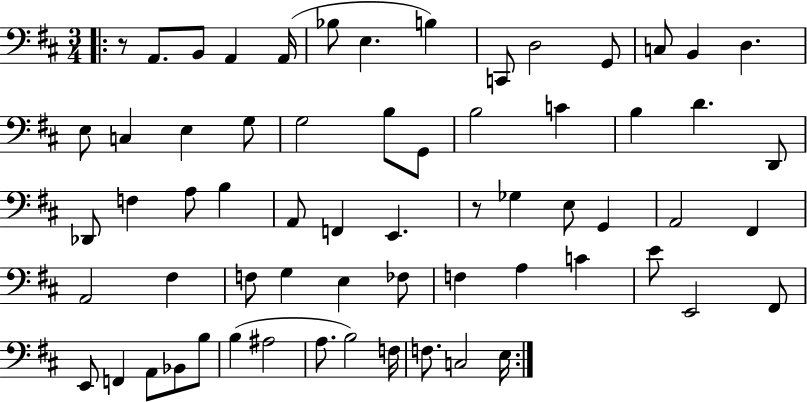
R/e A2/e. B2/e A2/q A2/s Bb3/e E3/q. B3/q C2/e D3/h G2/e C3/e B2/q D3/q. E3/e C3/q E3/q G3/e G3/h B3/e G2/e B3/h C4/q B3/q D4/q. D2/e Db2/e F3/q A3/e B3/q A2/e F2/q E2/q. R/e Gb3/q E3/e G2/q A2/h F#2/q A2/h F#3/q F3/e G3/q E3/q Fb3/e F3/q A3/q C4/q E4/e E2/h F#2/e E2/e F2/q A2/e Bb2/e B3/e B3/q A#3/h A3/e. B3/h F3/s F3/e. C3/h E3/s